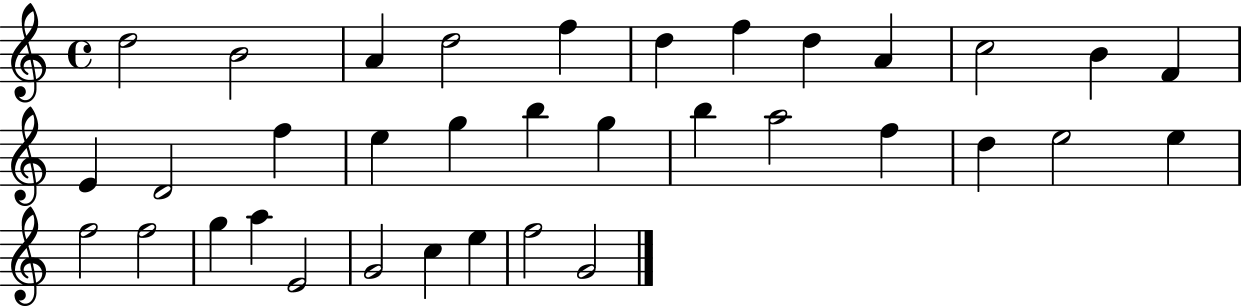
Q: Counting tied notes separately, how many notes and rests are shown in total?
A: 35